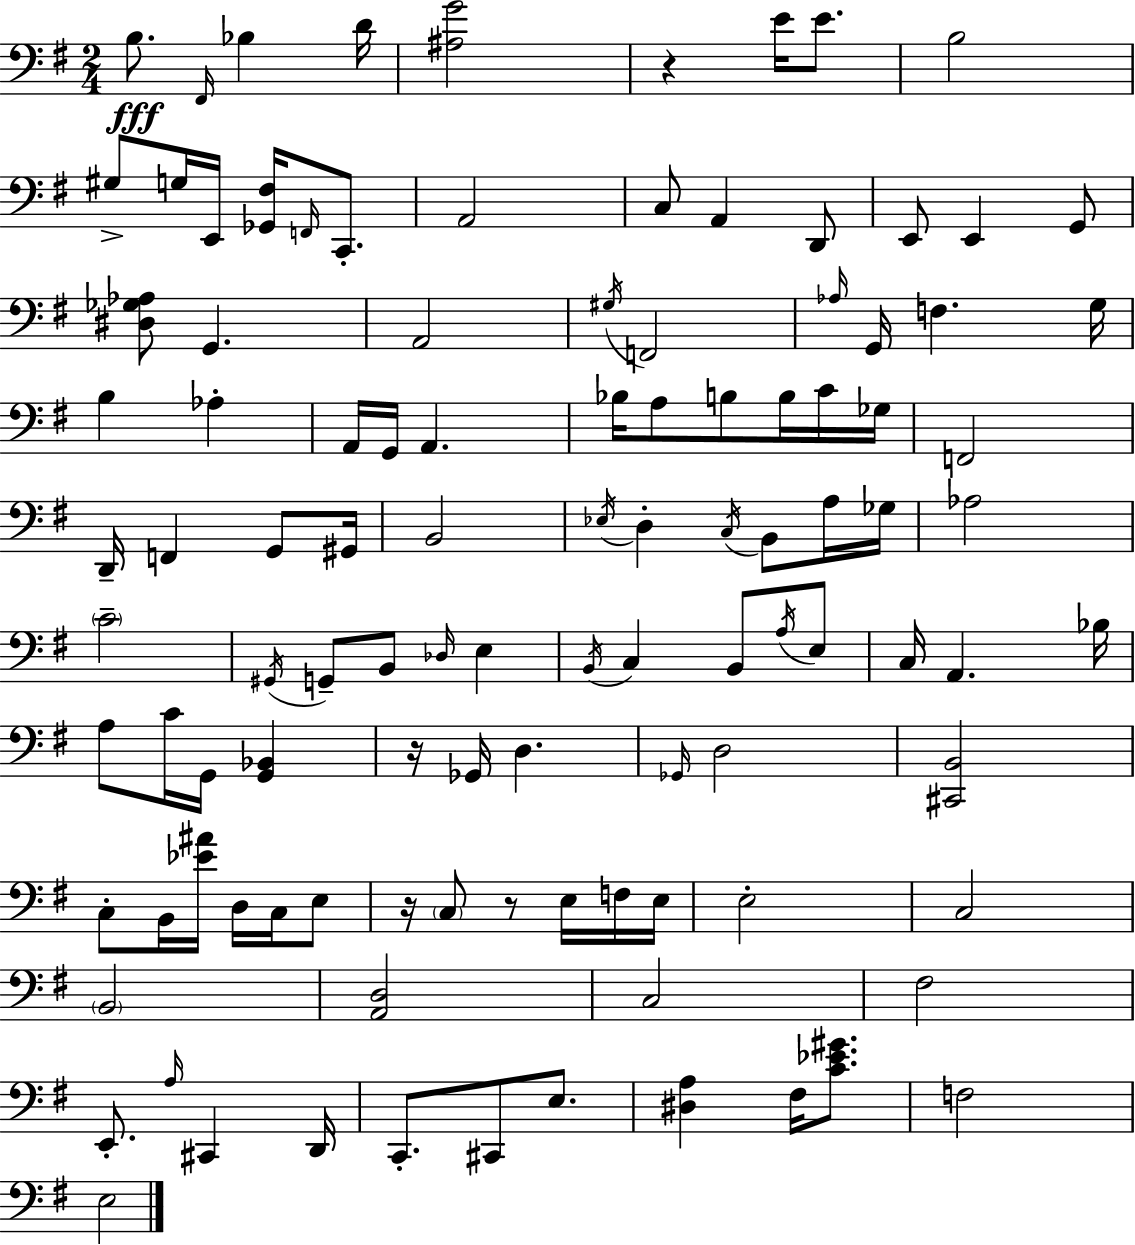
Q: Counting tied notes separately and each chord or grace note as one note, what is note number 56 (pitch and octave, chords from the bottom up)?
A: G#2